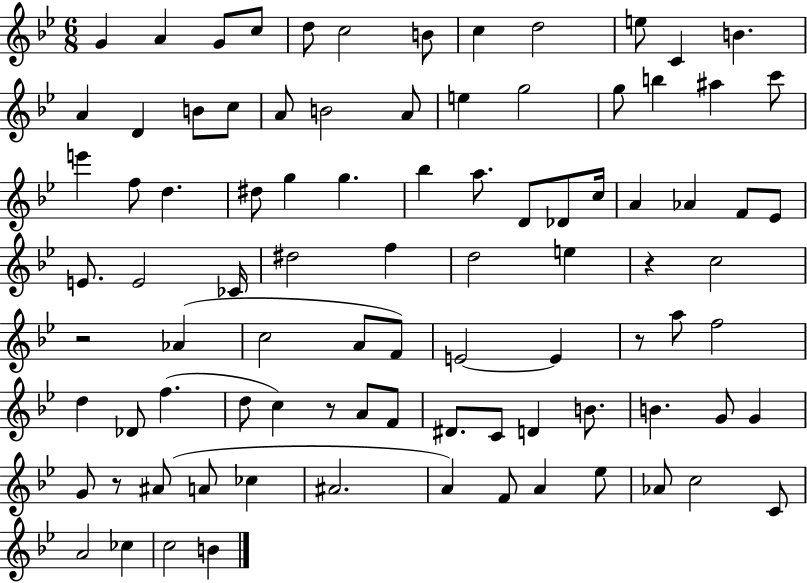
{
  \clef treble
  \numericTimeSignature
  \time 6/8
  \key bes \major
  g'4 a'4 g'8 c''8 | d''8 c''2 b'8 | c''4 d''2 | e''8 c'4 b'4. | \break a'4 d'4 b'8 c''8 | a'8 b'2 a'8 | e''4 g''2 | g''8 b''4 ais''4 c'''8 | \break e'''4 f''8 d''4. | dis''8 g''4 g''4. | bes''4 a''8. d'8 des'8 c''16 | a'4 aes'4 f'8 ees'8 | \break e'8. e'2 ces'16 | dis''2 f''4 | d''2 e''4 | r4 c''2 | \break r2 aes'4( | c''2 a'8 f'8) | e'2~ e'4 | r8 a''8 f''2 | \break d''4 des'8 f''4.( | d''8 c''4) r8 a'8 f'8 | dis'8. c'8 d'4 b'8. | b'4. g'8 g'4 | \break g'8 r8 ais'8( a'8 ces''4 | ais'2. | a'4) f'8 a'4 ees''8 | aes'8 c''2 c'8 | \break a'2 ces''4 | c''2 b'4 | \bar "|."
}